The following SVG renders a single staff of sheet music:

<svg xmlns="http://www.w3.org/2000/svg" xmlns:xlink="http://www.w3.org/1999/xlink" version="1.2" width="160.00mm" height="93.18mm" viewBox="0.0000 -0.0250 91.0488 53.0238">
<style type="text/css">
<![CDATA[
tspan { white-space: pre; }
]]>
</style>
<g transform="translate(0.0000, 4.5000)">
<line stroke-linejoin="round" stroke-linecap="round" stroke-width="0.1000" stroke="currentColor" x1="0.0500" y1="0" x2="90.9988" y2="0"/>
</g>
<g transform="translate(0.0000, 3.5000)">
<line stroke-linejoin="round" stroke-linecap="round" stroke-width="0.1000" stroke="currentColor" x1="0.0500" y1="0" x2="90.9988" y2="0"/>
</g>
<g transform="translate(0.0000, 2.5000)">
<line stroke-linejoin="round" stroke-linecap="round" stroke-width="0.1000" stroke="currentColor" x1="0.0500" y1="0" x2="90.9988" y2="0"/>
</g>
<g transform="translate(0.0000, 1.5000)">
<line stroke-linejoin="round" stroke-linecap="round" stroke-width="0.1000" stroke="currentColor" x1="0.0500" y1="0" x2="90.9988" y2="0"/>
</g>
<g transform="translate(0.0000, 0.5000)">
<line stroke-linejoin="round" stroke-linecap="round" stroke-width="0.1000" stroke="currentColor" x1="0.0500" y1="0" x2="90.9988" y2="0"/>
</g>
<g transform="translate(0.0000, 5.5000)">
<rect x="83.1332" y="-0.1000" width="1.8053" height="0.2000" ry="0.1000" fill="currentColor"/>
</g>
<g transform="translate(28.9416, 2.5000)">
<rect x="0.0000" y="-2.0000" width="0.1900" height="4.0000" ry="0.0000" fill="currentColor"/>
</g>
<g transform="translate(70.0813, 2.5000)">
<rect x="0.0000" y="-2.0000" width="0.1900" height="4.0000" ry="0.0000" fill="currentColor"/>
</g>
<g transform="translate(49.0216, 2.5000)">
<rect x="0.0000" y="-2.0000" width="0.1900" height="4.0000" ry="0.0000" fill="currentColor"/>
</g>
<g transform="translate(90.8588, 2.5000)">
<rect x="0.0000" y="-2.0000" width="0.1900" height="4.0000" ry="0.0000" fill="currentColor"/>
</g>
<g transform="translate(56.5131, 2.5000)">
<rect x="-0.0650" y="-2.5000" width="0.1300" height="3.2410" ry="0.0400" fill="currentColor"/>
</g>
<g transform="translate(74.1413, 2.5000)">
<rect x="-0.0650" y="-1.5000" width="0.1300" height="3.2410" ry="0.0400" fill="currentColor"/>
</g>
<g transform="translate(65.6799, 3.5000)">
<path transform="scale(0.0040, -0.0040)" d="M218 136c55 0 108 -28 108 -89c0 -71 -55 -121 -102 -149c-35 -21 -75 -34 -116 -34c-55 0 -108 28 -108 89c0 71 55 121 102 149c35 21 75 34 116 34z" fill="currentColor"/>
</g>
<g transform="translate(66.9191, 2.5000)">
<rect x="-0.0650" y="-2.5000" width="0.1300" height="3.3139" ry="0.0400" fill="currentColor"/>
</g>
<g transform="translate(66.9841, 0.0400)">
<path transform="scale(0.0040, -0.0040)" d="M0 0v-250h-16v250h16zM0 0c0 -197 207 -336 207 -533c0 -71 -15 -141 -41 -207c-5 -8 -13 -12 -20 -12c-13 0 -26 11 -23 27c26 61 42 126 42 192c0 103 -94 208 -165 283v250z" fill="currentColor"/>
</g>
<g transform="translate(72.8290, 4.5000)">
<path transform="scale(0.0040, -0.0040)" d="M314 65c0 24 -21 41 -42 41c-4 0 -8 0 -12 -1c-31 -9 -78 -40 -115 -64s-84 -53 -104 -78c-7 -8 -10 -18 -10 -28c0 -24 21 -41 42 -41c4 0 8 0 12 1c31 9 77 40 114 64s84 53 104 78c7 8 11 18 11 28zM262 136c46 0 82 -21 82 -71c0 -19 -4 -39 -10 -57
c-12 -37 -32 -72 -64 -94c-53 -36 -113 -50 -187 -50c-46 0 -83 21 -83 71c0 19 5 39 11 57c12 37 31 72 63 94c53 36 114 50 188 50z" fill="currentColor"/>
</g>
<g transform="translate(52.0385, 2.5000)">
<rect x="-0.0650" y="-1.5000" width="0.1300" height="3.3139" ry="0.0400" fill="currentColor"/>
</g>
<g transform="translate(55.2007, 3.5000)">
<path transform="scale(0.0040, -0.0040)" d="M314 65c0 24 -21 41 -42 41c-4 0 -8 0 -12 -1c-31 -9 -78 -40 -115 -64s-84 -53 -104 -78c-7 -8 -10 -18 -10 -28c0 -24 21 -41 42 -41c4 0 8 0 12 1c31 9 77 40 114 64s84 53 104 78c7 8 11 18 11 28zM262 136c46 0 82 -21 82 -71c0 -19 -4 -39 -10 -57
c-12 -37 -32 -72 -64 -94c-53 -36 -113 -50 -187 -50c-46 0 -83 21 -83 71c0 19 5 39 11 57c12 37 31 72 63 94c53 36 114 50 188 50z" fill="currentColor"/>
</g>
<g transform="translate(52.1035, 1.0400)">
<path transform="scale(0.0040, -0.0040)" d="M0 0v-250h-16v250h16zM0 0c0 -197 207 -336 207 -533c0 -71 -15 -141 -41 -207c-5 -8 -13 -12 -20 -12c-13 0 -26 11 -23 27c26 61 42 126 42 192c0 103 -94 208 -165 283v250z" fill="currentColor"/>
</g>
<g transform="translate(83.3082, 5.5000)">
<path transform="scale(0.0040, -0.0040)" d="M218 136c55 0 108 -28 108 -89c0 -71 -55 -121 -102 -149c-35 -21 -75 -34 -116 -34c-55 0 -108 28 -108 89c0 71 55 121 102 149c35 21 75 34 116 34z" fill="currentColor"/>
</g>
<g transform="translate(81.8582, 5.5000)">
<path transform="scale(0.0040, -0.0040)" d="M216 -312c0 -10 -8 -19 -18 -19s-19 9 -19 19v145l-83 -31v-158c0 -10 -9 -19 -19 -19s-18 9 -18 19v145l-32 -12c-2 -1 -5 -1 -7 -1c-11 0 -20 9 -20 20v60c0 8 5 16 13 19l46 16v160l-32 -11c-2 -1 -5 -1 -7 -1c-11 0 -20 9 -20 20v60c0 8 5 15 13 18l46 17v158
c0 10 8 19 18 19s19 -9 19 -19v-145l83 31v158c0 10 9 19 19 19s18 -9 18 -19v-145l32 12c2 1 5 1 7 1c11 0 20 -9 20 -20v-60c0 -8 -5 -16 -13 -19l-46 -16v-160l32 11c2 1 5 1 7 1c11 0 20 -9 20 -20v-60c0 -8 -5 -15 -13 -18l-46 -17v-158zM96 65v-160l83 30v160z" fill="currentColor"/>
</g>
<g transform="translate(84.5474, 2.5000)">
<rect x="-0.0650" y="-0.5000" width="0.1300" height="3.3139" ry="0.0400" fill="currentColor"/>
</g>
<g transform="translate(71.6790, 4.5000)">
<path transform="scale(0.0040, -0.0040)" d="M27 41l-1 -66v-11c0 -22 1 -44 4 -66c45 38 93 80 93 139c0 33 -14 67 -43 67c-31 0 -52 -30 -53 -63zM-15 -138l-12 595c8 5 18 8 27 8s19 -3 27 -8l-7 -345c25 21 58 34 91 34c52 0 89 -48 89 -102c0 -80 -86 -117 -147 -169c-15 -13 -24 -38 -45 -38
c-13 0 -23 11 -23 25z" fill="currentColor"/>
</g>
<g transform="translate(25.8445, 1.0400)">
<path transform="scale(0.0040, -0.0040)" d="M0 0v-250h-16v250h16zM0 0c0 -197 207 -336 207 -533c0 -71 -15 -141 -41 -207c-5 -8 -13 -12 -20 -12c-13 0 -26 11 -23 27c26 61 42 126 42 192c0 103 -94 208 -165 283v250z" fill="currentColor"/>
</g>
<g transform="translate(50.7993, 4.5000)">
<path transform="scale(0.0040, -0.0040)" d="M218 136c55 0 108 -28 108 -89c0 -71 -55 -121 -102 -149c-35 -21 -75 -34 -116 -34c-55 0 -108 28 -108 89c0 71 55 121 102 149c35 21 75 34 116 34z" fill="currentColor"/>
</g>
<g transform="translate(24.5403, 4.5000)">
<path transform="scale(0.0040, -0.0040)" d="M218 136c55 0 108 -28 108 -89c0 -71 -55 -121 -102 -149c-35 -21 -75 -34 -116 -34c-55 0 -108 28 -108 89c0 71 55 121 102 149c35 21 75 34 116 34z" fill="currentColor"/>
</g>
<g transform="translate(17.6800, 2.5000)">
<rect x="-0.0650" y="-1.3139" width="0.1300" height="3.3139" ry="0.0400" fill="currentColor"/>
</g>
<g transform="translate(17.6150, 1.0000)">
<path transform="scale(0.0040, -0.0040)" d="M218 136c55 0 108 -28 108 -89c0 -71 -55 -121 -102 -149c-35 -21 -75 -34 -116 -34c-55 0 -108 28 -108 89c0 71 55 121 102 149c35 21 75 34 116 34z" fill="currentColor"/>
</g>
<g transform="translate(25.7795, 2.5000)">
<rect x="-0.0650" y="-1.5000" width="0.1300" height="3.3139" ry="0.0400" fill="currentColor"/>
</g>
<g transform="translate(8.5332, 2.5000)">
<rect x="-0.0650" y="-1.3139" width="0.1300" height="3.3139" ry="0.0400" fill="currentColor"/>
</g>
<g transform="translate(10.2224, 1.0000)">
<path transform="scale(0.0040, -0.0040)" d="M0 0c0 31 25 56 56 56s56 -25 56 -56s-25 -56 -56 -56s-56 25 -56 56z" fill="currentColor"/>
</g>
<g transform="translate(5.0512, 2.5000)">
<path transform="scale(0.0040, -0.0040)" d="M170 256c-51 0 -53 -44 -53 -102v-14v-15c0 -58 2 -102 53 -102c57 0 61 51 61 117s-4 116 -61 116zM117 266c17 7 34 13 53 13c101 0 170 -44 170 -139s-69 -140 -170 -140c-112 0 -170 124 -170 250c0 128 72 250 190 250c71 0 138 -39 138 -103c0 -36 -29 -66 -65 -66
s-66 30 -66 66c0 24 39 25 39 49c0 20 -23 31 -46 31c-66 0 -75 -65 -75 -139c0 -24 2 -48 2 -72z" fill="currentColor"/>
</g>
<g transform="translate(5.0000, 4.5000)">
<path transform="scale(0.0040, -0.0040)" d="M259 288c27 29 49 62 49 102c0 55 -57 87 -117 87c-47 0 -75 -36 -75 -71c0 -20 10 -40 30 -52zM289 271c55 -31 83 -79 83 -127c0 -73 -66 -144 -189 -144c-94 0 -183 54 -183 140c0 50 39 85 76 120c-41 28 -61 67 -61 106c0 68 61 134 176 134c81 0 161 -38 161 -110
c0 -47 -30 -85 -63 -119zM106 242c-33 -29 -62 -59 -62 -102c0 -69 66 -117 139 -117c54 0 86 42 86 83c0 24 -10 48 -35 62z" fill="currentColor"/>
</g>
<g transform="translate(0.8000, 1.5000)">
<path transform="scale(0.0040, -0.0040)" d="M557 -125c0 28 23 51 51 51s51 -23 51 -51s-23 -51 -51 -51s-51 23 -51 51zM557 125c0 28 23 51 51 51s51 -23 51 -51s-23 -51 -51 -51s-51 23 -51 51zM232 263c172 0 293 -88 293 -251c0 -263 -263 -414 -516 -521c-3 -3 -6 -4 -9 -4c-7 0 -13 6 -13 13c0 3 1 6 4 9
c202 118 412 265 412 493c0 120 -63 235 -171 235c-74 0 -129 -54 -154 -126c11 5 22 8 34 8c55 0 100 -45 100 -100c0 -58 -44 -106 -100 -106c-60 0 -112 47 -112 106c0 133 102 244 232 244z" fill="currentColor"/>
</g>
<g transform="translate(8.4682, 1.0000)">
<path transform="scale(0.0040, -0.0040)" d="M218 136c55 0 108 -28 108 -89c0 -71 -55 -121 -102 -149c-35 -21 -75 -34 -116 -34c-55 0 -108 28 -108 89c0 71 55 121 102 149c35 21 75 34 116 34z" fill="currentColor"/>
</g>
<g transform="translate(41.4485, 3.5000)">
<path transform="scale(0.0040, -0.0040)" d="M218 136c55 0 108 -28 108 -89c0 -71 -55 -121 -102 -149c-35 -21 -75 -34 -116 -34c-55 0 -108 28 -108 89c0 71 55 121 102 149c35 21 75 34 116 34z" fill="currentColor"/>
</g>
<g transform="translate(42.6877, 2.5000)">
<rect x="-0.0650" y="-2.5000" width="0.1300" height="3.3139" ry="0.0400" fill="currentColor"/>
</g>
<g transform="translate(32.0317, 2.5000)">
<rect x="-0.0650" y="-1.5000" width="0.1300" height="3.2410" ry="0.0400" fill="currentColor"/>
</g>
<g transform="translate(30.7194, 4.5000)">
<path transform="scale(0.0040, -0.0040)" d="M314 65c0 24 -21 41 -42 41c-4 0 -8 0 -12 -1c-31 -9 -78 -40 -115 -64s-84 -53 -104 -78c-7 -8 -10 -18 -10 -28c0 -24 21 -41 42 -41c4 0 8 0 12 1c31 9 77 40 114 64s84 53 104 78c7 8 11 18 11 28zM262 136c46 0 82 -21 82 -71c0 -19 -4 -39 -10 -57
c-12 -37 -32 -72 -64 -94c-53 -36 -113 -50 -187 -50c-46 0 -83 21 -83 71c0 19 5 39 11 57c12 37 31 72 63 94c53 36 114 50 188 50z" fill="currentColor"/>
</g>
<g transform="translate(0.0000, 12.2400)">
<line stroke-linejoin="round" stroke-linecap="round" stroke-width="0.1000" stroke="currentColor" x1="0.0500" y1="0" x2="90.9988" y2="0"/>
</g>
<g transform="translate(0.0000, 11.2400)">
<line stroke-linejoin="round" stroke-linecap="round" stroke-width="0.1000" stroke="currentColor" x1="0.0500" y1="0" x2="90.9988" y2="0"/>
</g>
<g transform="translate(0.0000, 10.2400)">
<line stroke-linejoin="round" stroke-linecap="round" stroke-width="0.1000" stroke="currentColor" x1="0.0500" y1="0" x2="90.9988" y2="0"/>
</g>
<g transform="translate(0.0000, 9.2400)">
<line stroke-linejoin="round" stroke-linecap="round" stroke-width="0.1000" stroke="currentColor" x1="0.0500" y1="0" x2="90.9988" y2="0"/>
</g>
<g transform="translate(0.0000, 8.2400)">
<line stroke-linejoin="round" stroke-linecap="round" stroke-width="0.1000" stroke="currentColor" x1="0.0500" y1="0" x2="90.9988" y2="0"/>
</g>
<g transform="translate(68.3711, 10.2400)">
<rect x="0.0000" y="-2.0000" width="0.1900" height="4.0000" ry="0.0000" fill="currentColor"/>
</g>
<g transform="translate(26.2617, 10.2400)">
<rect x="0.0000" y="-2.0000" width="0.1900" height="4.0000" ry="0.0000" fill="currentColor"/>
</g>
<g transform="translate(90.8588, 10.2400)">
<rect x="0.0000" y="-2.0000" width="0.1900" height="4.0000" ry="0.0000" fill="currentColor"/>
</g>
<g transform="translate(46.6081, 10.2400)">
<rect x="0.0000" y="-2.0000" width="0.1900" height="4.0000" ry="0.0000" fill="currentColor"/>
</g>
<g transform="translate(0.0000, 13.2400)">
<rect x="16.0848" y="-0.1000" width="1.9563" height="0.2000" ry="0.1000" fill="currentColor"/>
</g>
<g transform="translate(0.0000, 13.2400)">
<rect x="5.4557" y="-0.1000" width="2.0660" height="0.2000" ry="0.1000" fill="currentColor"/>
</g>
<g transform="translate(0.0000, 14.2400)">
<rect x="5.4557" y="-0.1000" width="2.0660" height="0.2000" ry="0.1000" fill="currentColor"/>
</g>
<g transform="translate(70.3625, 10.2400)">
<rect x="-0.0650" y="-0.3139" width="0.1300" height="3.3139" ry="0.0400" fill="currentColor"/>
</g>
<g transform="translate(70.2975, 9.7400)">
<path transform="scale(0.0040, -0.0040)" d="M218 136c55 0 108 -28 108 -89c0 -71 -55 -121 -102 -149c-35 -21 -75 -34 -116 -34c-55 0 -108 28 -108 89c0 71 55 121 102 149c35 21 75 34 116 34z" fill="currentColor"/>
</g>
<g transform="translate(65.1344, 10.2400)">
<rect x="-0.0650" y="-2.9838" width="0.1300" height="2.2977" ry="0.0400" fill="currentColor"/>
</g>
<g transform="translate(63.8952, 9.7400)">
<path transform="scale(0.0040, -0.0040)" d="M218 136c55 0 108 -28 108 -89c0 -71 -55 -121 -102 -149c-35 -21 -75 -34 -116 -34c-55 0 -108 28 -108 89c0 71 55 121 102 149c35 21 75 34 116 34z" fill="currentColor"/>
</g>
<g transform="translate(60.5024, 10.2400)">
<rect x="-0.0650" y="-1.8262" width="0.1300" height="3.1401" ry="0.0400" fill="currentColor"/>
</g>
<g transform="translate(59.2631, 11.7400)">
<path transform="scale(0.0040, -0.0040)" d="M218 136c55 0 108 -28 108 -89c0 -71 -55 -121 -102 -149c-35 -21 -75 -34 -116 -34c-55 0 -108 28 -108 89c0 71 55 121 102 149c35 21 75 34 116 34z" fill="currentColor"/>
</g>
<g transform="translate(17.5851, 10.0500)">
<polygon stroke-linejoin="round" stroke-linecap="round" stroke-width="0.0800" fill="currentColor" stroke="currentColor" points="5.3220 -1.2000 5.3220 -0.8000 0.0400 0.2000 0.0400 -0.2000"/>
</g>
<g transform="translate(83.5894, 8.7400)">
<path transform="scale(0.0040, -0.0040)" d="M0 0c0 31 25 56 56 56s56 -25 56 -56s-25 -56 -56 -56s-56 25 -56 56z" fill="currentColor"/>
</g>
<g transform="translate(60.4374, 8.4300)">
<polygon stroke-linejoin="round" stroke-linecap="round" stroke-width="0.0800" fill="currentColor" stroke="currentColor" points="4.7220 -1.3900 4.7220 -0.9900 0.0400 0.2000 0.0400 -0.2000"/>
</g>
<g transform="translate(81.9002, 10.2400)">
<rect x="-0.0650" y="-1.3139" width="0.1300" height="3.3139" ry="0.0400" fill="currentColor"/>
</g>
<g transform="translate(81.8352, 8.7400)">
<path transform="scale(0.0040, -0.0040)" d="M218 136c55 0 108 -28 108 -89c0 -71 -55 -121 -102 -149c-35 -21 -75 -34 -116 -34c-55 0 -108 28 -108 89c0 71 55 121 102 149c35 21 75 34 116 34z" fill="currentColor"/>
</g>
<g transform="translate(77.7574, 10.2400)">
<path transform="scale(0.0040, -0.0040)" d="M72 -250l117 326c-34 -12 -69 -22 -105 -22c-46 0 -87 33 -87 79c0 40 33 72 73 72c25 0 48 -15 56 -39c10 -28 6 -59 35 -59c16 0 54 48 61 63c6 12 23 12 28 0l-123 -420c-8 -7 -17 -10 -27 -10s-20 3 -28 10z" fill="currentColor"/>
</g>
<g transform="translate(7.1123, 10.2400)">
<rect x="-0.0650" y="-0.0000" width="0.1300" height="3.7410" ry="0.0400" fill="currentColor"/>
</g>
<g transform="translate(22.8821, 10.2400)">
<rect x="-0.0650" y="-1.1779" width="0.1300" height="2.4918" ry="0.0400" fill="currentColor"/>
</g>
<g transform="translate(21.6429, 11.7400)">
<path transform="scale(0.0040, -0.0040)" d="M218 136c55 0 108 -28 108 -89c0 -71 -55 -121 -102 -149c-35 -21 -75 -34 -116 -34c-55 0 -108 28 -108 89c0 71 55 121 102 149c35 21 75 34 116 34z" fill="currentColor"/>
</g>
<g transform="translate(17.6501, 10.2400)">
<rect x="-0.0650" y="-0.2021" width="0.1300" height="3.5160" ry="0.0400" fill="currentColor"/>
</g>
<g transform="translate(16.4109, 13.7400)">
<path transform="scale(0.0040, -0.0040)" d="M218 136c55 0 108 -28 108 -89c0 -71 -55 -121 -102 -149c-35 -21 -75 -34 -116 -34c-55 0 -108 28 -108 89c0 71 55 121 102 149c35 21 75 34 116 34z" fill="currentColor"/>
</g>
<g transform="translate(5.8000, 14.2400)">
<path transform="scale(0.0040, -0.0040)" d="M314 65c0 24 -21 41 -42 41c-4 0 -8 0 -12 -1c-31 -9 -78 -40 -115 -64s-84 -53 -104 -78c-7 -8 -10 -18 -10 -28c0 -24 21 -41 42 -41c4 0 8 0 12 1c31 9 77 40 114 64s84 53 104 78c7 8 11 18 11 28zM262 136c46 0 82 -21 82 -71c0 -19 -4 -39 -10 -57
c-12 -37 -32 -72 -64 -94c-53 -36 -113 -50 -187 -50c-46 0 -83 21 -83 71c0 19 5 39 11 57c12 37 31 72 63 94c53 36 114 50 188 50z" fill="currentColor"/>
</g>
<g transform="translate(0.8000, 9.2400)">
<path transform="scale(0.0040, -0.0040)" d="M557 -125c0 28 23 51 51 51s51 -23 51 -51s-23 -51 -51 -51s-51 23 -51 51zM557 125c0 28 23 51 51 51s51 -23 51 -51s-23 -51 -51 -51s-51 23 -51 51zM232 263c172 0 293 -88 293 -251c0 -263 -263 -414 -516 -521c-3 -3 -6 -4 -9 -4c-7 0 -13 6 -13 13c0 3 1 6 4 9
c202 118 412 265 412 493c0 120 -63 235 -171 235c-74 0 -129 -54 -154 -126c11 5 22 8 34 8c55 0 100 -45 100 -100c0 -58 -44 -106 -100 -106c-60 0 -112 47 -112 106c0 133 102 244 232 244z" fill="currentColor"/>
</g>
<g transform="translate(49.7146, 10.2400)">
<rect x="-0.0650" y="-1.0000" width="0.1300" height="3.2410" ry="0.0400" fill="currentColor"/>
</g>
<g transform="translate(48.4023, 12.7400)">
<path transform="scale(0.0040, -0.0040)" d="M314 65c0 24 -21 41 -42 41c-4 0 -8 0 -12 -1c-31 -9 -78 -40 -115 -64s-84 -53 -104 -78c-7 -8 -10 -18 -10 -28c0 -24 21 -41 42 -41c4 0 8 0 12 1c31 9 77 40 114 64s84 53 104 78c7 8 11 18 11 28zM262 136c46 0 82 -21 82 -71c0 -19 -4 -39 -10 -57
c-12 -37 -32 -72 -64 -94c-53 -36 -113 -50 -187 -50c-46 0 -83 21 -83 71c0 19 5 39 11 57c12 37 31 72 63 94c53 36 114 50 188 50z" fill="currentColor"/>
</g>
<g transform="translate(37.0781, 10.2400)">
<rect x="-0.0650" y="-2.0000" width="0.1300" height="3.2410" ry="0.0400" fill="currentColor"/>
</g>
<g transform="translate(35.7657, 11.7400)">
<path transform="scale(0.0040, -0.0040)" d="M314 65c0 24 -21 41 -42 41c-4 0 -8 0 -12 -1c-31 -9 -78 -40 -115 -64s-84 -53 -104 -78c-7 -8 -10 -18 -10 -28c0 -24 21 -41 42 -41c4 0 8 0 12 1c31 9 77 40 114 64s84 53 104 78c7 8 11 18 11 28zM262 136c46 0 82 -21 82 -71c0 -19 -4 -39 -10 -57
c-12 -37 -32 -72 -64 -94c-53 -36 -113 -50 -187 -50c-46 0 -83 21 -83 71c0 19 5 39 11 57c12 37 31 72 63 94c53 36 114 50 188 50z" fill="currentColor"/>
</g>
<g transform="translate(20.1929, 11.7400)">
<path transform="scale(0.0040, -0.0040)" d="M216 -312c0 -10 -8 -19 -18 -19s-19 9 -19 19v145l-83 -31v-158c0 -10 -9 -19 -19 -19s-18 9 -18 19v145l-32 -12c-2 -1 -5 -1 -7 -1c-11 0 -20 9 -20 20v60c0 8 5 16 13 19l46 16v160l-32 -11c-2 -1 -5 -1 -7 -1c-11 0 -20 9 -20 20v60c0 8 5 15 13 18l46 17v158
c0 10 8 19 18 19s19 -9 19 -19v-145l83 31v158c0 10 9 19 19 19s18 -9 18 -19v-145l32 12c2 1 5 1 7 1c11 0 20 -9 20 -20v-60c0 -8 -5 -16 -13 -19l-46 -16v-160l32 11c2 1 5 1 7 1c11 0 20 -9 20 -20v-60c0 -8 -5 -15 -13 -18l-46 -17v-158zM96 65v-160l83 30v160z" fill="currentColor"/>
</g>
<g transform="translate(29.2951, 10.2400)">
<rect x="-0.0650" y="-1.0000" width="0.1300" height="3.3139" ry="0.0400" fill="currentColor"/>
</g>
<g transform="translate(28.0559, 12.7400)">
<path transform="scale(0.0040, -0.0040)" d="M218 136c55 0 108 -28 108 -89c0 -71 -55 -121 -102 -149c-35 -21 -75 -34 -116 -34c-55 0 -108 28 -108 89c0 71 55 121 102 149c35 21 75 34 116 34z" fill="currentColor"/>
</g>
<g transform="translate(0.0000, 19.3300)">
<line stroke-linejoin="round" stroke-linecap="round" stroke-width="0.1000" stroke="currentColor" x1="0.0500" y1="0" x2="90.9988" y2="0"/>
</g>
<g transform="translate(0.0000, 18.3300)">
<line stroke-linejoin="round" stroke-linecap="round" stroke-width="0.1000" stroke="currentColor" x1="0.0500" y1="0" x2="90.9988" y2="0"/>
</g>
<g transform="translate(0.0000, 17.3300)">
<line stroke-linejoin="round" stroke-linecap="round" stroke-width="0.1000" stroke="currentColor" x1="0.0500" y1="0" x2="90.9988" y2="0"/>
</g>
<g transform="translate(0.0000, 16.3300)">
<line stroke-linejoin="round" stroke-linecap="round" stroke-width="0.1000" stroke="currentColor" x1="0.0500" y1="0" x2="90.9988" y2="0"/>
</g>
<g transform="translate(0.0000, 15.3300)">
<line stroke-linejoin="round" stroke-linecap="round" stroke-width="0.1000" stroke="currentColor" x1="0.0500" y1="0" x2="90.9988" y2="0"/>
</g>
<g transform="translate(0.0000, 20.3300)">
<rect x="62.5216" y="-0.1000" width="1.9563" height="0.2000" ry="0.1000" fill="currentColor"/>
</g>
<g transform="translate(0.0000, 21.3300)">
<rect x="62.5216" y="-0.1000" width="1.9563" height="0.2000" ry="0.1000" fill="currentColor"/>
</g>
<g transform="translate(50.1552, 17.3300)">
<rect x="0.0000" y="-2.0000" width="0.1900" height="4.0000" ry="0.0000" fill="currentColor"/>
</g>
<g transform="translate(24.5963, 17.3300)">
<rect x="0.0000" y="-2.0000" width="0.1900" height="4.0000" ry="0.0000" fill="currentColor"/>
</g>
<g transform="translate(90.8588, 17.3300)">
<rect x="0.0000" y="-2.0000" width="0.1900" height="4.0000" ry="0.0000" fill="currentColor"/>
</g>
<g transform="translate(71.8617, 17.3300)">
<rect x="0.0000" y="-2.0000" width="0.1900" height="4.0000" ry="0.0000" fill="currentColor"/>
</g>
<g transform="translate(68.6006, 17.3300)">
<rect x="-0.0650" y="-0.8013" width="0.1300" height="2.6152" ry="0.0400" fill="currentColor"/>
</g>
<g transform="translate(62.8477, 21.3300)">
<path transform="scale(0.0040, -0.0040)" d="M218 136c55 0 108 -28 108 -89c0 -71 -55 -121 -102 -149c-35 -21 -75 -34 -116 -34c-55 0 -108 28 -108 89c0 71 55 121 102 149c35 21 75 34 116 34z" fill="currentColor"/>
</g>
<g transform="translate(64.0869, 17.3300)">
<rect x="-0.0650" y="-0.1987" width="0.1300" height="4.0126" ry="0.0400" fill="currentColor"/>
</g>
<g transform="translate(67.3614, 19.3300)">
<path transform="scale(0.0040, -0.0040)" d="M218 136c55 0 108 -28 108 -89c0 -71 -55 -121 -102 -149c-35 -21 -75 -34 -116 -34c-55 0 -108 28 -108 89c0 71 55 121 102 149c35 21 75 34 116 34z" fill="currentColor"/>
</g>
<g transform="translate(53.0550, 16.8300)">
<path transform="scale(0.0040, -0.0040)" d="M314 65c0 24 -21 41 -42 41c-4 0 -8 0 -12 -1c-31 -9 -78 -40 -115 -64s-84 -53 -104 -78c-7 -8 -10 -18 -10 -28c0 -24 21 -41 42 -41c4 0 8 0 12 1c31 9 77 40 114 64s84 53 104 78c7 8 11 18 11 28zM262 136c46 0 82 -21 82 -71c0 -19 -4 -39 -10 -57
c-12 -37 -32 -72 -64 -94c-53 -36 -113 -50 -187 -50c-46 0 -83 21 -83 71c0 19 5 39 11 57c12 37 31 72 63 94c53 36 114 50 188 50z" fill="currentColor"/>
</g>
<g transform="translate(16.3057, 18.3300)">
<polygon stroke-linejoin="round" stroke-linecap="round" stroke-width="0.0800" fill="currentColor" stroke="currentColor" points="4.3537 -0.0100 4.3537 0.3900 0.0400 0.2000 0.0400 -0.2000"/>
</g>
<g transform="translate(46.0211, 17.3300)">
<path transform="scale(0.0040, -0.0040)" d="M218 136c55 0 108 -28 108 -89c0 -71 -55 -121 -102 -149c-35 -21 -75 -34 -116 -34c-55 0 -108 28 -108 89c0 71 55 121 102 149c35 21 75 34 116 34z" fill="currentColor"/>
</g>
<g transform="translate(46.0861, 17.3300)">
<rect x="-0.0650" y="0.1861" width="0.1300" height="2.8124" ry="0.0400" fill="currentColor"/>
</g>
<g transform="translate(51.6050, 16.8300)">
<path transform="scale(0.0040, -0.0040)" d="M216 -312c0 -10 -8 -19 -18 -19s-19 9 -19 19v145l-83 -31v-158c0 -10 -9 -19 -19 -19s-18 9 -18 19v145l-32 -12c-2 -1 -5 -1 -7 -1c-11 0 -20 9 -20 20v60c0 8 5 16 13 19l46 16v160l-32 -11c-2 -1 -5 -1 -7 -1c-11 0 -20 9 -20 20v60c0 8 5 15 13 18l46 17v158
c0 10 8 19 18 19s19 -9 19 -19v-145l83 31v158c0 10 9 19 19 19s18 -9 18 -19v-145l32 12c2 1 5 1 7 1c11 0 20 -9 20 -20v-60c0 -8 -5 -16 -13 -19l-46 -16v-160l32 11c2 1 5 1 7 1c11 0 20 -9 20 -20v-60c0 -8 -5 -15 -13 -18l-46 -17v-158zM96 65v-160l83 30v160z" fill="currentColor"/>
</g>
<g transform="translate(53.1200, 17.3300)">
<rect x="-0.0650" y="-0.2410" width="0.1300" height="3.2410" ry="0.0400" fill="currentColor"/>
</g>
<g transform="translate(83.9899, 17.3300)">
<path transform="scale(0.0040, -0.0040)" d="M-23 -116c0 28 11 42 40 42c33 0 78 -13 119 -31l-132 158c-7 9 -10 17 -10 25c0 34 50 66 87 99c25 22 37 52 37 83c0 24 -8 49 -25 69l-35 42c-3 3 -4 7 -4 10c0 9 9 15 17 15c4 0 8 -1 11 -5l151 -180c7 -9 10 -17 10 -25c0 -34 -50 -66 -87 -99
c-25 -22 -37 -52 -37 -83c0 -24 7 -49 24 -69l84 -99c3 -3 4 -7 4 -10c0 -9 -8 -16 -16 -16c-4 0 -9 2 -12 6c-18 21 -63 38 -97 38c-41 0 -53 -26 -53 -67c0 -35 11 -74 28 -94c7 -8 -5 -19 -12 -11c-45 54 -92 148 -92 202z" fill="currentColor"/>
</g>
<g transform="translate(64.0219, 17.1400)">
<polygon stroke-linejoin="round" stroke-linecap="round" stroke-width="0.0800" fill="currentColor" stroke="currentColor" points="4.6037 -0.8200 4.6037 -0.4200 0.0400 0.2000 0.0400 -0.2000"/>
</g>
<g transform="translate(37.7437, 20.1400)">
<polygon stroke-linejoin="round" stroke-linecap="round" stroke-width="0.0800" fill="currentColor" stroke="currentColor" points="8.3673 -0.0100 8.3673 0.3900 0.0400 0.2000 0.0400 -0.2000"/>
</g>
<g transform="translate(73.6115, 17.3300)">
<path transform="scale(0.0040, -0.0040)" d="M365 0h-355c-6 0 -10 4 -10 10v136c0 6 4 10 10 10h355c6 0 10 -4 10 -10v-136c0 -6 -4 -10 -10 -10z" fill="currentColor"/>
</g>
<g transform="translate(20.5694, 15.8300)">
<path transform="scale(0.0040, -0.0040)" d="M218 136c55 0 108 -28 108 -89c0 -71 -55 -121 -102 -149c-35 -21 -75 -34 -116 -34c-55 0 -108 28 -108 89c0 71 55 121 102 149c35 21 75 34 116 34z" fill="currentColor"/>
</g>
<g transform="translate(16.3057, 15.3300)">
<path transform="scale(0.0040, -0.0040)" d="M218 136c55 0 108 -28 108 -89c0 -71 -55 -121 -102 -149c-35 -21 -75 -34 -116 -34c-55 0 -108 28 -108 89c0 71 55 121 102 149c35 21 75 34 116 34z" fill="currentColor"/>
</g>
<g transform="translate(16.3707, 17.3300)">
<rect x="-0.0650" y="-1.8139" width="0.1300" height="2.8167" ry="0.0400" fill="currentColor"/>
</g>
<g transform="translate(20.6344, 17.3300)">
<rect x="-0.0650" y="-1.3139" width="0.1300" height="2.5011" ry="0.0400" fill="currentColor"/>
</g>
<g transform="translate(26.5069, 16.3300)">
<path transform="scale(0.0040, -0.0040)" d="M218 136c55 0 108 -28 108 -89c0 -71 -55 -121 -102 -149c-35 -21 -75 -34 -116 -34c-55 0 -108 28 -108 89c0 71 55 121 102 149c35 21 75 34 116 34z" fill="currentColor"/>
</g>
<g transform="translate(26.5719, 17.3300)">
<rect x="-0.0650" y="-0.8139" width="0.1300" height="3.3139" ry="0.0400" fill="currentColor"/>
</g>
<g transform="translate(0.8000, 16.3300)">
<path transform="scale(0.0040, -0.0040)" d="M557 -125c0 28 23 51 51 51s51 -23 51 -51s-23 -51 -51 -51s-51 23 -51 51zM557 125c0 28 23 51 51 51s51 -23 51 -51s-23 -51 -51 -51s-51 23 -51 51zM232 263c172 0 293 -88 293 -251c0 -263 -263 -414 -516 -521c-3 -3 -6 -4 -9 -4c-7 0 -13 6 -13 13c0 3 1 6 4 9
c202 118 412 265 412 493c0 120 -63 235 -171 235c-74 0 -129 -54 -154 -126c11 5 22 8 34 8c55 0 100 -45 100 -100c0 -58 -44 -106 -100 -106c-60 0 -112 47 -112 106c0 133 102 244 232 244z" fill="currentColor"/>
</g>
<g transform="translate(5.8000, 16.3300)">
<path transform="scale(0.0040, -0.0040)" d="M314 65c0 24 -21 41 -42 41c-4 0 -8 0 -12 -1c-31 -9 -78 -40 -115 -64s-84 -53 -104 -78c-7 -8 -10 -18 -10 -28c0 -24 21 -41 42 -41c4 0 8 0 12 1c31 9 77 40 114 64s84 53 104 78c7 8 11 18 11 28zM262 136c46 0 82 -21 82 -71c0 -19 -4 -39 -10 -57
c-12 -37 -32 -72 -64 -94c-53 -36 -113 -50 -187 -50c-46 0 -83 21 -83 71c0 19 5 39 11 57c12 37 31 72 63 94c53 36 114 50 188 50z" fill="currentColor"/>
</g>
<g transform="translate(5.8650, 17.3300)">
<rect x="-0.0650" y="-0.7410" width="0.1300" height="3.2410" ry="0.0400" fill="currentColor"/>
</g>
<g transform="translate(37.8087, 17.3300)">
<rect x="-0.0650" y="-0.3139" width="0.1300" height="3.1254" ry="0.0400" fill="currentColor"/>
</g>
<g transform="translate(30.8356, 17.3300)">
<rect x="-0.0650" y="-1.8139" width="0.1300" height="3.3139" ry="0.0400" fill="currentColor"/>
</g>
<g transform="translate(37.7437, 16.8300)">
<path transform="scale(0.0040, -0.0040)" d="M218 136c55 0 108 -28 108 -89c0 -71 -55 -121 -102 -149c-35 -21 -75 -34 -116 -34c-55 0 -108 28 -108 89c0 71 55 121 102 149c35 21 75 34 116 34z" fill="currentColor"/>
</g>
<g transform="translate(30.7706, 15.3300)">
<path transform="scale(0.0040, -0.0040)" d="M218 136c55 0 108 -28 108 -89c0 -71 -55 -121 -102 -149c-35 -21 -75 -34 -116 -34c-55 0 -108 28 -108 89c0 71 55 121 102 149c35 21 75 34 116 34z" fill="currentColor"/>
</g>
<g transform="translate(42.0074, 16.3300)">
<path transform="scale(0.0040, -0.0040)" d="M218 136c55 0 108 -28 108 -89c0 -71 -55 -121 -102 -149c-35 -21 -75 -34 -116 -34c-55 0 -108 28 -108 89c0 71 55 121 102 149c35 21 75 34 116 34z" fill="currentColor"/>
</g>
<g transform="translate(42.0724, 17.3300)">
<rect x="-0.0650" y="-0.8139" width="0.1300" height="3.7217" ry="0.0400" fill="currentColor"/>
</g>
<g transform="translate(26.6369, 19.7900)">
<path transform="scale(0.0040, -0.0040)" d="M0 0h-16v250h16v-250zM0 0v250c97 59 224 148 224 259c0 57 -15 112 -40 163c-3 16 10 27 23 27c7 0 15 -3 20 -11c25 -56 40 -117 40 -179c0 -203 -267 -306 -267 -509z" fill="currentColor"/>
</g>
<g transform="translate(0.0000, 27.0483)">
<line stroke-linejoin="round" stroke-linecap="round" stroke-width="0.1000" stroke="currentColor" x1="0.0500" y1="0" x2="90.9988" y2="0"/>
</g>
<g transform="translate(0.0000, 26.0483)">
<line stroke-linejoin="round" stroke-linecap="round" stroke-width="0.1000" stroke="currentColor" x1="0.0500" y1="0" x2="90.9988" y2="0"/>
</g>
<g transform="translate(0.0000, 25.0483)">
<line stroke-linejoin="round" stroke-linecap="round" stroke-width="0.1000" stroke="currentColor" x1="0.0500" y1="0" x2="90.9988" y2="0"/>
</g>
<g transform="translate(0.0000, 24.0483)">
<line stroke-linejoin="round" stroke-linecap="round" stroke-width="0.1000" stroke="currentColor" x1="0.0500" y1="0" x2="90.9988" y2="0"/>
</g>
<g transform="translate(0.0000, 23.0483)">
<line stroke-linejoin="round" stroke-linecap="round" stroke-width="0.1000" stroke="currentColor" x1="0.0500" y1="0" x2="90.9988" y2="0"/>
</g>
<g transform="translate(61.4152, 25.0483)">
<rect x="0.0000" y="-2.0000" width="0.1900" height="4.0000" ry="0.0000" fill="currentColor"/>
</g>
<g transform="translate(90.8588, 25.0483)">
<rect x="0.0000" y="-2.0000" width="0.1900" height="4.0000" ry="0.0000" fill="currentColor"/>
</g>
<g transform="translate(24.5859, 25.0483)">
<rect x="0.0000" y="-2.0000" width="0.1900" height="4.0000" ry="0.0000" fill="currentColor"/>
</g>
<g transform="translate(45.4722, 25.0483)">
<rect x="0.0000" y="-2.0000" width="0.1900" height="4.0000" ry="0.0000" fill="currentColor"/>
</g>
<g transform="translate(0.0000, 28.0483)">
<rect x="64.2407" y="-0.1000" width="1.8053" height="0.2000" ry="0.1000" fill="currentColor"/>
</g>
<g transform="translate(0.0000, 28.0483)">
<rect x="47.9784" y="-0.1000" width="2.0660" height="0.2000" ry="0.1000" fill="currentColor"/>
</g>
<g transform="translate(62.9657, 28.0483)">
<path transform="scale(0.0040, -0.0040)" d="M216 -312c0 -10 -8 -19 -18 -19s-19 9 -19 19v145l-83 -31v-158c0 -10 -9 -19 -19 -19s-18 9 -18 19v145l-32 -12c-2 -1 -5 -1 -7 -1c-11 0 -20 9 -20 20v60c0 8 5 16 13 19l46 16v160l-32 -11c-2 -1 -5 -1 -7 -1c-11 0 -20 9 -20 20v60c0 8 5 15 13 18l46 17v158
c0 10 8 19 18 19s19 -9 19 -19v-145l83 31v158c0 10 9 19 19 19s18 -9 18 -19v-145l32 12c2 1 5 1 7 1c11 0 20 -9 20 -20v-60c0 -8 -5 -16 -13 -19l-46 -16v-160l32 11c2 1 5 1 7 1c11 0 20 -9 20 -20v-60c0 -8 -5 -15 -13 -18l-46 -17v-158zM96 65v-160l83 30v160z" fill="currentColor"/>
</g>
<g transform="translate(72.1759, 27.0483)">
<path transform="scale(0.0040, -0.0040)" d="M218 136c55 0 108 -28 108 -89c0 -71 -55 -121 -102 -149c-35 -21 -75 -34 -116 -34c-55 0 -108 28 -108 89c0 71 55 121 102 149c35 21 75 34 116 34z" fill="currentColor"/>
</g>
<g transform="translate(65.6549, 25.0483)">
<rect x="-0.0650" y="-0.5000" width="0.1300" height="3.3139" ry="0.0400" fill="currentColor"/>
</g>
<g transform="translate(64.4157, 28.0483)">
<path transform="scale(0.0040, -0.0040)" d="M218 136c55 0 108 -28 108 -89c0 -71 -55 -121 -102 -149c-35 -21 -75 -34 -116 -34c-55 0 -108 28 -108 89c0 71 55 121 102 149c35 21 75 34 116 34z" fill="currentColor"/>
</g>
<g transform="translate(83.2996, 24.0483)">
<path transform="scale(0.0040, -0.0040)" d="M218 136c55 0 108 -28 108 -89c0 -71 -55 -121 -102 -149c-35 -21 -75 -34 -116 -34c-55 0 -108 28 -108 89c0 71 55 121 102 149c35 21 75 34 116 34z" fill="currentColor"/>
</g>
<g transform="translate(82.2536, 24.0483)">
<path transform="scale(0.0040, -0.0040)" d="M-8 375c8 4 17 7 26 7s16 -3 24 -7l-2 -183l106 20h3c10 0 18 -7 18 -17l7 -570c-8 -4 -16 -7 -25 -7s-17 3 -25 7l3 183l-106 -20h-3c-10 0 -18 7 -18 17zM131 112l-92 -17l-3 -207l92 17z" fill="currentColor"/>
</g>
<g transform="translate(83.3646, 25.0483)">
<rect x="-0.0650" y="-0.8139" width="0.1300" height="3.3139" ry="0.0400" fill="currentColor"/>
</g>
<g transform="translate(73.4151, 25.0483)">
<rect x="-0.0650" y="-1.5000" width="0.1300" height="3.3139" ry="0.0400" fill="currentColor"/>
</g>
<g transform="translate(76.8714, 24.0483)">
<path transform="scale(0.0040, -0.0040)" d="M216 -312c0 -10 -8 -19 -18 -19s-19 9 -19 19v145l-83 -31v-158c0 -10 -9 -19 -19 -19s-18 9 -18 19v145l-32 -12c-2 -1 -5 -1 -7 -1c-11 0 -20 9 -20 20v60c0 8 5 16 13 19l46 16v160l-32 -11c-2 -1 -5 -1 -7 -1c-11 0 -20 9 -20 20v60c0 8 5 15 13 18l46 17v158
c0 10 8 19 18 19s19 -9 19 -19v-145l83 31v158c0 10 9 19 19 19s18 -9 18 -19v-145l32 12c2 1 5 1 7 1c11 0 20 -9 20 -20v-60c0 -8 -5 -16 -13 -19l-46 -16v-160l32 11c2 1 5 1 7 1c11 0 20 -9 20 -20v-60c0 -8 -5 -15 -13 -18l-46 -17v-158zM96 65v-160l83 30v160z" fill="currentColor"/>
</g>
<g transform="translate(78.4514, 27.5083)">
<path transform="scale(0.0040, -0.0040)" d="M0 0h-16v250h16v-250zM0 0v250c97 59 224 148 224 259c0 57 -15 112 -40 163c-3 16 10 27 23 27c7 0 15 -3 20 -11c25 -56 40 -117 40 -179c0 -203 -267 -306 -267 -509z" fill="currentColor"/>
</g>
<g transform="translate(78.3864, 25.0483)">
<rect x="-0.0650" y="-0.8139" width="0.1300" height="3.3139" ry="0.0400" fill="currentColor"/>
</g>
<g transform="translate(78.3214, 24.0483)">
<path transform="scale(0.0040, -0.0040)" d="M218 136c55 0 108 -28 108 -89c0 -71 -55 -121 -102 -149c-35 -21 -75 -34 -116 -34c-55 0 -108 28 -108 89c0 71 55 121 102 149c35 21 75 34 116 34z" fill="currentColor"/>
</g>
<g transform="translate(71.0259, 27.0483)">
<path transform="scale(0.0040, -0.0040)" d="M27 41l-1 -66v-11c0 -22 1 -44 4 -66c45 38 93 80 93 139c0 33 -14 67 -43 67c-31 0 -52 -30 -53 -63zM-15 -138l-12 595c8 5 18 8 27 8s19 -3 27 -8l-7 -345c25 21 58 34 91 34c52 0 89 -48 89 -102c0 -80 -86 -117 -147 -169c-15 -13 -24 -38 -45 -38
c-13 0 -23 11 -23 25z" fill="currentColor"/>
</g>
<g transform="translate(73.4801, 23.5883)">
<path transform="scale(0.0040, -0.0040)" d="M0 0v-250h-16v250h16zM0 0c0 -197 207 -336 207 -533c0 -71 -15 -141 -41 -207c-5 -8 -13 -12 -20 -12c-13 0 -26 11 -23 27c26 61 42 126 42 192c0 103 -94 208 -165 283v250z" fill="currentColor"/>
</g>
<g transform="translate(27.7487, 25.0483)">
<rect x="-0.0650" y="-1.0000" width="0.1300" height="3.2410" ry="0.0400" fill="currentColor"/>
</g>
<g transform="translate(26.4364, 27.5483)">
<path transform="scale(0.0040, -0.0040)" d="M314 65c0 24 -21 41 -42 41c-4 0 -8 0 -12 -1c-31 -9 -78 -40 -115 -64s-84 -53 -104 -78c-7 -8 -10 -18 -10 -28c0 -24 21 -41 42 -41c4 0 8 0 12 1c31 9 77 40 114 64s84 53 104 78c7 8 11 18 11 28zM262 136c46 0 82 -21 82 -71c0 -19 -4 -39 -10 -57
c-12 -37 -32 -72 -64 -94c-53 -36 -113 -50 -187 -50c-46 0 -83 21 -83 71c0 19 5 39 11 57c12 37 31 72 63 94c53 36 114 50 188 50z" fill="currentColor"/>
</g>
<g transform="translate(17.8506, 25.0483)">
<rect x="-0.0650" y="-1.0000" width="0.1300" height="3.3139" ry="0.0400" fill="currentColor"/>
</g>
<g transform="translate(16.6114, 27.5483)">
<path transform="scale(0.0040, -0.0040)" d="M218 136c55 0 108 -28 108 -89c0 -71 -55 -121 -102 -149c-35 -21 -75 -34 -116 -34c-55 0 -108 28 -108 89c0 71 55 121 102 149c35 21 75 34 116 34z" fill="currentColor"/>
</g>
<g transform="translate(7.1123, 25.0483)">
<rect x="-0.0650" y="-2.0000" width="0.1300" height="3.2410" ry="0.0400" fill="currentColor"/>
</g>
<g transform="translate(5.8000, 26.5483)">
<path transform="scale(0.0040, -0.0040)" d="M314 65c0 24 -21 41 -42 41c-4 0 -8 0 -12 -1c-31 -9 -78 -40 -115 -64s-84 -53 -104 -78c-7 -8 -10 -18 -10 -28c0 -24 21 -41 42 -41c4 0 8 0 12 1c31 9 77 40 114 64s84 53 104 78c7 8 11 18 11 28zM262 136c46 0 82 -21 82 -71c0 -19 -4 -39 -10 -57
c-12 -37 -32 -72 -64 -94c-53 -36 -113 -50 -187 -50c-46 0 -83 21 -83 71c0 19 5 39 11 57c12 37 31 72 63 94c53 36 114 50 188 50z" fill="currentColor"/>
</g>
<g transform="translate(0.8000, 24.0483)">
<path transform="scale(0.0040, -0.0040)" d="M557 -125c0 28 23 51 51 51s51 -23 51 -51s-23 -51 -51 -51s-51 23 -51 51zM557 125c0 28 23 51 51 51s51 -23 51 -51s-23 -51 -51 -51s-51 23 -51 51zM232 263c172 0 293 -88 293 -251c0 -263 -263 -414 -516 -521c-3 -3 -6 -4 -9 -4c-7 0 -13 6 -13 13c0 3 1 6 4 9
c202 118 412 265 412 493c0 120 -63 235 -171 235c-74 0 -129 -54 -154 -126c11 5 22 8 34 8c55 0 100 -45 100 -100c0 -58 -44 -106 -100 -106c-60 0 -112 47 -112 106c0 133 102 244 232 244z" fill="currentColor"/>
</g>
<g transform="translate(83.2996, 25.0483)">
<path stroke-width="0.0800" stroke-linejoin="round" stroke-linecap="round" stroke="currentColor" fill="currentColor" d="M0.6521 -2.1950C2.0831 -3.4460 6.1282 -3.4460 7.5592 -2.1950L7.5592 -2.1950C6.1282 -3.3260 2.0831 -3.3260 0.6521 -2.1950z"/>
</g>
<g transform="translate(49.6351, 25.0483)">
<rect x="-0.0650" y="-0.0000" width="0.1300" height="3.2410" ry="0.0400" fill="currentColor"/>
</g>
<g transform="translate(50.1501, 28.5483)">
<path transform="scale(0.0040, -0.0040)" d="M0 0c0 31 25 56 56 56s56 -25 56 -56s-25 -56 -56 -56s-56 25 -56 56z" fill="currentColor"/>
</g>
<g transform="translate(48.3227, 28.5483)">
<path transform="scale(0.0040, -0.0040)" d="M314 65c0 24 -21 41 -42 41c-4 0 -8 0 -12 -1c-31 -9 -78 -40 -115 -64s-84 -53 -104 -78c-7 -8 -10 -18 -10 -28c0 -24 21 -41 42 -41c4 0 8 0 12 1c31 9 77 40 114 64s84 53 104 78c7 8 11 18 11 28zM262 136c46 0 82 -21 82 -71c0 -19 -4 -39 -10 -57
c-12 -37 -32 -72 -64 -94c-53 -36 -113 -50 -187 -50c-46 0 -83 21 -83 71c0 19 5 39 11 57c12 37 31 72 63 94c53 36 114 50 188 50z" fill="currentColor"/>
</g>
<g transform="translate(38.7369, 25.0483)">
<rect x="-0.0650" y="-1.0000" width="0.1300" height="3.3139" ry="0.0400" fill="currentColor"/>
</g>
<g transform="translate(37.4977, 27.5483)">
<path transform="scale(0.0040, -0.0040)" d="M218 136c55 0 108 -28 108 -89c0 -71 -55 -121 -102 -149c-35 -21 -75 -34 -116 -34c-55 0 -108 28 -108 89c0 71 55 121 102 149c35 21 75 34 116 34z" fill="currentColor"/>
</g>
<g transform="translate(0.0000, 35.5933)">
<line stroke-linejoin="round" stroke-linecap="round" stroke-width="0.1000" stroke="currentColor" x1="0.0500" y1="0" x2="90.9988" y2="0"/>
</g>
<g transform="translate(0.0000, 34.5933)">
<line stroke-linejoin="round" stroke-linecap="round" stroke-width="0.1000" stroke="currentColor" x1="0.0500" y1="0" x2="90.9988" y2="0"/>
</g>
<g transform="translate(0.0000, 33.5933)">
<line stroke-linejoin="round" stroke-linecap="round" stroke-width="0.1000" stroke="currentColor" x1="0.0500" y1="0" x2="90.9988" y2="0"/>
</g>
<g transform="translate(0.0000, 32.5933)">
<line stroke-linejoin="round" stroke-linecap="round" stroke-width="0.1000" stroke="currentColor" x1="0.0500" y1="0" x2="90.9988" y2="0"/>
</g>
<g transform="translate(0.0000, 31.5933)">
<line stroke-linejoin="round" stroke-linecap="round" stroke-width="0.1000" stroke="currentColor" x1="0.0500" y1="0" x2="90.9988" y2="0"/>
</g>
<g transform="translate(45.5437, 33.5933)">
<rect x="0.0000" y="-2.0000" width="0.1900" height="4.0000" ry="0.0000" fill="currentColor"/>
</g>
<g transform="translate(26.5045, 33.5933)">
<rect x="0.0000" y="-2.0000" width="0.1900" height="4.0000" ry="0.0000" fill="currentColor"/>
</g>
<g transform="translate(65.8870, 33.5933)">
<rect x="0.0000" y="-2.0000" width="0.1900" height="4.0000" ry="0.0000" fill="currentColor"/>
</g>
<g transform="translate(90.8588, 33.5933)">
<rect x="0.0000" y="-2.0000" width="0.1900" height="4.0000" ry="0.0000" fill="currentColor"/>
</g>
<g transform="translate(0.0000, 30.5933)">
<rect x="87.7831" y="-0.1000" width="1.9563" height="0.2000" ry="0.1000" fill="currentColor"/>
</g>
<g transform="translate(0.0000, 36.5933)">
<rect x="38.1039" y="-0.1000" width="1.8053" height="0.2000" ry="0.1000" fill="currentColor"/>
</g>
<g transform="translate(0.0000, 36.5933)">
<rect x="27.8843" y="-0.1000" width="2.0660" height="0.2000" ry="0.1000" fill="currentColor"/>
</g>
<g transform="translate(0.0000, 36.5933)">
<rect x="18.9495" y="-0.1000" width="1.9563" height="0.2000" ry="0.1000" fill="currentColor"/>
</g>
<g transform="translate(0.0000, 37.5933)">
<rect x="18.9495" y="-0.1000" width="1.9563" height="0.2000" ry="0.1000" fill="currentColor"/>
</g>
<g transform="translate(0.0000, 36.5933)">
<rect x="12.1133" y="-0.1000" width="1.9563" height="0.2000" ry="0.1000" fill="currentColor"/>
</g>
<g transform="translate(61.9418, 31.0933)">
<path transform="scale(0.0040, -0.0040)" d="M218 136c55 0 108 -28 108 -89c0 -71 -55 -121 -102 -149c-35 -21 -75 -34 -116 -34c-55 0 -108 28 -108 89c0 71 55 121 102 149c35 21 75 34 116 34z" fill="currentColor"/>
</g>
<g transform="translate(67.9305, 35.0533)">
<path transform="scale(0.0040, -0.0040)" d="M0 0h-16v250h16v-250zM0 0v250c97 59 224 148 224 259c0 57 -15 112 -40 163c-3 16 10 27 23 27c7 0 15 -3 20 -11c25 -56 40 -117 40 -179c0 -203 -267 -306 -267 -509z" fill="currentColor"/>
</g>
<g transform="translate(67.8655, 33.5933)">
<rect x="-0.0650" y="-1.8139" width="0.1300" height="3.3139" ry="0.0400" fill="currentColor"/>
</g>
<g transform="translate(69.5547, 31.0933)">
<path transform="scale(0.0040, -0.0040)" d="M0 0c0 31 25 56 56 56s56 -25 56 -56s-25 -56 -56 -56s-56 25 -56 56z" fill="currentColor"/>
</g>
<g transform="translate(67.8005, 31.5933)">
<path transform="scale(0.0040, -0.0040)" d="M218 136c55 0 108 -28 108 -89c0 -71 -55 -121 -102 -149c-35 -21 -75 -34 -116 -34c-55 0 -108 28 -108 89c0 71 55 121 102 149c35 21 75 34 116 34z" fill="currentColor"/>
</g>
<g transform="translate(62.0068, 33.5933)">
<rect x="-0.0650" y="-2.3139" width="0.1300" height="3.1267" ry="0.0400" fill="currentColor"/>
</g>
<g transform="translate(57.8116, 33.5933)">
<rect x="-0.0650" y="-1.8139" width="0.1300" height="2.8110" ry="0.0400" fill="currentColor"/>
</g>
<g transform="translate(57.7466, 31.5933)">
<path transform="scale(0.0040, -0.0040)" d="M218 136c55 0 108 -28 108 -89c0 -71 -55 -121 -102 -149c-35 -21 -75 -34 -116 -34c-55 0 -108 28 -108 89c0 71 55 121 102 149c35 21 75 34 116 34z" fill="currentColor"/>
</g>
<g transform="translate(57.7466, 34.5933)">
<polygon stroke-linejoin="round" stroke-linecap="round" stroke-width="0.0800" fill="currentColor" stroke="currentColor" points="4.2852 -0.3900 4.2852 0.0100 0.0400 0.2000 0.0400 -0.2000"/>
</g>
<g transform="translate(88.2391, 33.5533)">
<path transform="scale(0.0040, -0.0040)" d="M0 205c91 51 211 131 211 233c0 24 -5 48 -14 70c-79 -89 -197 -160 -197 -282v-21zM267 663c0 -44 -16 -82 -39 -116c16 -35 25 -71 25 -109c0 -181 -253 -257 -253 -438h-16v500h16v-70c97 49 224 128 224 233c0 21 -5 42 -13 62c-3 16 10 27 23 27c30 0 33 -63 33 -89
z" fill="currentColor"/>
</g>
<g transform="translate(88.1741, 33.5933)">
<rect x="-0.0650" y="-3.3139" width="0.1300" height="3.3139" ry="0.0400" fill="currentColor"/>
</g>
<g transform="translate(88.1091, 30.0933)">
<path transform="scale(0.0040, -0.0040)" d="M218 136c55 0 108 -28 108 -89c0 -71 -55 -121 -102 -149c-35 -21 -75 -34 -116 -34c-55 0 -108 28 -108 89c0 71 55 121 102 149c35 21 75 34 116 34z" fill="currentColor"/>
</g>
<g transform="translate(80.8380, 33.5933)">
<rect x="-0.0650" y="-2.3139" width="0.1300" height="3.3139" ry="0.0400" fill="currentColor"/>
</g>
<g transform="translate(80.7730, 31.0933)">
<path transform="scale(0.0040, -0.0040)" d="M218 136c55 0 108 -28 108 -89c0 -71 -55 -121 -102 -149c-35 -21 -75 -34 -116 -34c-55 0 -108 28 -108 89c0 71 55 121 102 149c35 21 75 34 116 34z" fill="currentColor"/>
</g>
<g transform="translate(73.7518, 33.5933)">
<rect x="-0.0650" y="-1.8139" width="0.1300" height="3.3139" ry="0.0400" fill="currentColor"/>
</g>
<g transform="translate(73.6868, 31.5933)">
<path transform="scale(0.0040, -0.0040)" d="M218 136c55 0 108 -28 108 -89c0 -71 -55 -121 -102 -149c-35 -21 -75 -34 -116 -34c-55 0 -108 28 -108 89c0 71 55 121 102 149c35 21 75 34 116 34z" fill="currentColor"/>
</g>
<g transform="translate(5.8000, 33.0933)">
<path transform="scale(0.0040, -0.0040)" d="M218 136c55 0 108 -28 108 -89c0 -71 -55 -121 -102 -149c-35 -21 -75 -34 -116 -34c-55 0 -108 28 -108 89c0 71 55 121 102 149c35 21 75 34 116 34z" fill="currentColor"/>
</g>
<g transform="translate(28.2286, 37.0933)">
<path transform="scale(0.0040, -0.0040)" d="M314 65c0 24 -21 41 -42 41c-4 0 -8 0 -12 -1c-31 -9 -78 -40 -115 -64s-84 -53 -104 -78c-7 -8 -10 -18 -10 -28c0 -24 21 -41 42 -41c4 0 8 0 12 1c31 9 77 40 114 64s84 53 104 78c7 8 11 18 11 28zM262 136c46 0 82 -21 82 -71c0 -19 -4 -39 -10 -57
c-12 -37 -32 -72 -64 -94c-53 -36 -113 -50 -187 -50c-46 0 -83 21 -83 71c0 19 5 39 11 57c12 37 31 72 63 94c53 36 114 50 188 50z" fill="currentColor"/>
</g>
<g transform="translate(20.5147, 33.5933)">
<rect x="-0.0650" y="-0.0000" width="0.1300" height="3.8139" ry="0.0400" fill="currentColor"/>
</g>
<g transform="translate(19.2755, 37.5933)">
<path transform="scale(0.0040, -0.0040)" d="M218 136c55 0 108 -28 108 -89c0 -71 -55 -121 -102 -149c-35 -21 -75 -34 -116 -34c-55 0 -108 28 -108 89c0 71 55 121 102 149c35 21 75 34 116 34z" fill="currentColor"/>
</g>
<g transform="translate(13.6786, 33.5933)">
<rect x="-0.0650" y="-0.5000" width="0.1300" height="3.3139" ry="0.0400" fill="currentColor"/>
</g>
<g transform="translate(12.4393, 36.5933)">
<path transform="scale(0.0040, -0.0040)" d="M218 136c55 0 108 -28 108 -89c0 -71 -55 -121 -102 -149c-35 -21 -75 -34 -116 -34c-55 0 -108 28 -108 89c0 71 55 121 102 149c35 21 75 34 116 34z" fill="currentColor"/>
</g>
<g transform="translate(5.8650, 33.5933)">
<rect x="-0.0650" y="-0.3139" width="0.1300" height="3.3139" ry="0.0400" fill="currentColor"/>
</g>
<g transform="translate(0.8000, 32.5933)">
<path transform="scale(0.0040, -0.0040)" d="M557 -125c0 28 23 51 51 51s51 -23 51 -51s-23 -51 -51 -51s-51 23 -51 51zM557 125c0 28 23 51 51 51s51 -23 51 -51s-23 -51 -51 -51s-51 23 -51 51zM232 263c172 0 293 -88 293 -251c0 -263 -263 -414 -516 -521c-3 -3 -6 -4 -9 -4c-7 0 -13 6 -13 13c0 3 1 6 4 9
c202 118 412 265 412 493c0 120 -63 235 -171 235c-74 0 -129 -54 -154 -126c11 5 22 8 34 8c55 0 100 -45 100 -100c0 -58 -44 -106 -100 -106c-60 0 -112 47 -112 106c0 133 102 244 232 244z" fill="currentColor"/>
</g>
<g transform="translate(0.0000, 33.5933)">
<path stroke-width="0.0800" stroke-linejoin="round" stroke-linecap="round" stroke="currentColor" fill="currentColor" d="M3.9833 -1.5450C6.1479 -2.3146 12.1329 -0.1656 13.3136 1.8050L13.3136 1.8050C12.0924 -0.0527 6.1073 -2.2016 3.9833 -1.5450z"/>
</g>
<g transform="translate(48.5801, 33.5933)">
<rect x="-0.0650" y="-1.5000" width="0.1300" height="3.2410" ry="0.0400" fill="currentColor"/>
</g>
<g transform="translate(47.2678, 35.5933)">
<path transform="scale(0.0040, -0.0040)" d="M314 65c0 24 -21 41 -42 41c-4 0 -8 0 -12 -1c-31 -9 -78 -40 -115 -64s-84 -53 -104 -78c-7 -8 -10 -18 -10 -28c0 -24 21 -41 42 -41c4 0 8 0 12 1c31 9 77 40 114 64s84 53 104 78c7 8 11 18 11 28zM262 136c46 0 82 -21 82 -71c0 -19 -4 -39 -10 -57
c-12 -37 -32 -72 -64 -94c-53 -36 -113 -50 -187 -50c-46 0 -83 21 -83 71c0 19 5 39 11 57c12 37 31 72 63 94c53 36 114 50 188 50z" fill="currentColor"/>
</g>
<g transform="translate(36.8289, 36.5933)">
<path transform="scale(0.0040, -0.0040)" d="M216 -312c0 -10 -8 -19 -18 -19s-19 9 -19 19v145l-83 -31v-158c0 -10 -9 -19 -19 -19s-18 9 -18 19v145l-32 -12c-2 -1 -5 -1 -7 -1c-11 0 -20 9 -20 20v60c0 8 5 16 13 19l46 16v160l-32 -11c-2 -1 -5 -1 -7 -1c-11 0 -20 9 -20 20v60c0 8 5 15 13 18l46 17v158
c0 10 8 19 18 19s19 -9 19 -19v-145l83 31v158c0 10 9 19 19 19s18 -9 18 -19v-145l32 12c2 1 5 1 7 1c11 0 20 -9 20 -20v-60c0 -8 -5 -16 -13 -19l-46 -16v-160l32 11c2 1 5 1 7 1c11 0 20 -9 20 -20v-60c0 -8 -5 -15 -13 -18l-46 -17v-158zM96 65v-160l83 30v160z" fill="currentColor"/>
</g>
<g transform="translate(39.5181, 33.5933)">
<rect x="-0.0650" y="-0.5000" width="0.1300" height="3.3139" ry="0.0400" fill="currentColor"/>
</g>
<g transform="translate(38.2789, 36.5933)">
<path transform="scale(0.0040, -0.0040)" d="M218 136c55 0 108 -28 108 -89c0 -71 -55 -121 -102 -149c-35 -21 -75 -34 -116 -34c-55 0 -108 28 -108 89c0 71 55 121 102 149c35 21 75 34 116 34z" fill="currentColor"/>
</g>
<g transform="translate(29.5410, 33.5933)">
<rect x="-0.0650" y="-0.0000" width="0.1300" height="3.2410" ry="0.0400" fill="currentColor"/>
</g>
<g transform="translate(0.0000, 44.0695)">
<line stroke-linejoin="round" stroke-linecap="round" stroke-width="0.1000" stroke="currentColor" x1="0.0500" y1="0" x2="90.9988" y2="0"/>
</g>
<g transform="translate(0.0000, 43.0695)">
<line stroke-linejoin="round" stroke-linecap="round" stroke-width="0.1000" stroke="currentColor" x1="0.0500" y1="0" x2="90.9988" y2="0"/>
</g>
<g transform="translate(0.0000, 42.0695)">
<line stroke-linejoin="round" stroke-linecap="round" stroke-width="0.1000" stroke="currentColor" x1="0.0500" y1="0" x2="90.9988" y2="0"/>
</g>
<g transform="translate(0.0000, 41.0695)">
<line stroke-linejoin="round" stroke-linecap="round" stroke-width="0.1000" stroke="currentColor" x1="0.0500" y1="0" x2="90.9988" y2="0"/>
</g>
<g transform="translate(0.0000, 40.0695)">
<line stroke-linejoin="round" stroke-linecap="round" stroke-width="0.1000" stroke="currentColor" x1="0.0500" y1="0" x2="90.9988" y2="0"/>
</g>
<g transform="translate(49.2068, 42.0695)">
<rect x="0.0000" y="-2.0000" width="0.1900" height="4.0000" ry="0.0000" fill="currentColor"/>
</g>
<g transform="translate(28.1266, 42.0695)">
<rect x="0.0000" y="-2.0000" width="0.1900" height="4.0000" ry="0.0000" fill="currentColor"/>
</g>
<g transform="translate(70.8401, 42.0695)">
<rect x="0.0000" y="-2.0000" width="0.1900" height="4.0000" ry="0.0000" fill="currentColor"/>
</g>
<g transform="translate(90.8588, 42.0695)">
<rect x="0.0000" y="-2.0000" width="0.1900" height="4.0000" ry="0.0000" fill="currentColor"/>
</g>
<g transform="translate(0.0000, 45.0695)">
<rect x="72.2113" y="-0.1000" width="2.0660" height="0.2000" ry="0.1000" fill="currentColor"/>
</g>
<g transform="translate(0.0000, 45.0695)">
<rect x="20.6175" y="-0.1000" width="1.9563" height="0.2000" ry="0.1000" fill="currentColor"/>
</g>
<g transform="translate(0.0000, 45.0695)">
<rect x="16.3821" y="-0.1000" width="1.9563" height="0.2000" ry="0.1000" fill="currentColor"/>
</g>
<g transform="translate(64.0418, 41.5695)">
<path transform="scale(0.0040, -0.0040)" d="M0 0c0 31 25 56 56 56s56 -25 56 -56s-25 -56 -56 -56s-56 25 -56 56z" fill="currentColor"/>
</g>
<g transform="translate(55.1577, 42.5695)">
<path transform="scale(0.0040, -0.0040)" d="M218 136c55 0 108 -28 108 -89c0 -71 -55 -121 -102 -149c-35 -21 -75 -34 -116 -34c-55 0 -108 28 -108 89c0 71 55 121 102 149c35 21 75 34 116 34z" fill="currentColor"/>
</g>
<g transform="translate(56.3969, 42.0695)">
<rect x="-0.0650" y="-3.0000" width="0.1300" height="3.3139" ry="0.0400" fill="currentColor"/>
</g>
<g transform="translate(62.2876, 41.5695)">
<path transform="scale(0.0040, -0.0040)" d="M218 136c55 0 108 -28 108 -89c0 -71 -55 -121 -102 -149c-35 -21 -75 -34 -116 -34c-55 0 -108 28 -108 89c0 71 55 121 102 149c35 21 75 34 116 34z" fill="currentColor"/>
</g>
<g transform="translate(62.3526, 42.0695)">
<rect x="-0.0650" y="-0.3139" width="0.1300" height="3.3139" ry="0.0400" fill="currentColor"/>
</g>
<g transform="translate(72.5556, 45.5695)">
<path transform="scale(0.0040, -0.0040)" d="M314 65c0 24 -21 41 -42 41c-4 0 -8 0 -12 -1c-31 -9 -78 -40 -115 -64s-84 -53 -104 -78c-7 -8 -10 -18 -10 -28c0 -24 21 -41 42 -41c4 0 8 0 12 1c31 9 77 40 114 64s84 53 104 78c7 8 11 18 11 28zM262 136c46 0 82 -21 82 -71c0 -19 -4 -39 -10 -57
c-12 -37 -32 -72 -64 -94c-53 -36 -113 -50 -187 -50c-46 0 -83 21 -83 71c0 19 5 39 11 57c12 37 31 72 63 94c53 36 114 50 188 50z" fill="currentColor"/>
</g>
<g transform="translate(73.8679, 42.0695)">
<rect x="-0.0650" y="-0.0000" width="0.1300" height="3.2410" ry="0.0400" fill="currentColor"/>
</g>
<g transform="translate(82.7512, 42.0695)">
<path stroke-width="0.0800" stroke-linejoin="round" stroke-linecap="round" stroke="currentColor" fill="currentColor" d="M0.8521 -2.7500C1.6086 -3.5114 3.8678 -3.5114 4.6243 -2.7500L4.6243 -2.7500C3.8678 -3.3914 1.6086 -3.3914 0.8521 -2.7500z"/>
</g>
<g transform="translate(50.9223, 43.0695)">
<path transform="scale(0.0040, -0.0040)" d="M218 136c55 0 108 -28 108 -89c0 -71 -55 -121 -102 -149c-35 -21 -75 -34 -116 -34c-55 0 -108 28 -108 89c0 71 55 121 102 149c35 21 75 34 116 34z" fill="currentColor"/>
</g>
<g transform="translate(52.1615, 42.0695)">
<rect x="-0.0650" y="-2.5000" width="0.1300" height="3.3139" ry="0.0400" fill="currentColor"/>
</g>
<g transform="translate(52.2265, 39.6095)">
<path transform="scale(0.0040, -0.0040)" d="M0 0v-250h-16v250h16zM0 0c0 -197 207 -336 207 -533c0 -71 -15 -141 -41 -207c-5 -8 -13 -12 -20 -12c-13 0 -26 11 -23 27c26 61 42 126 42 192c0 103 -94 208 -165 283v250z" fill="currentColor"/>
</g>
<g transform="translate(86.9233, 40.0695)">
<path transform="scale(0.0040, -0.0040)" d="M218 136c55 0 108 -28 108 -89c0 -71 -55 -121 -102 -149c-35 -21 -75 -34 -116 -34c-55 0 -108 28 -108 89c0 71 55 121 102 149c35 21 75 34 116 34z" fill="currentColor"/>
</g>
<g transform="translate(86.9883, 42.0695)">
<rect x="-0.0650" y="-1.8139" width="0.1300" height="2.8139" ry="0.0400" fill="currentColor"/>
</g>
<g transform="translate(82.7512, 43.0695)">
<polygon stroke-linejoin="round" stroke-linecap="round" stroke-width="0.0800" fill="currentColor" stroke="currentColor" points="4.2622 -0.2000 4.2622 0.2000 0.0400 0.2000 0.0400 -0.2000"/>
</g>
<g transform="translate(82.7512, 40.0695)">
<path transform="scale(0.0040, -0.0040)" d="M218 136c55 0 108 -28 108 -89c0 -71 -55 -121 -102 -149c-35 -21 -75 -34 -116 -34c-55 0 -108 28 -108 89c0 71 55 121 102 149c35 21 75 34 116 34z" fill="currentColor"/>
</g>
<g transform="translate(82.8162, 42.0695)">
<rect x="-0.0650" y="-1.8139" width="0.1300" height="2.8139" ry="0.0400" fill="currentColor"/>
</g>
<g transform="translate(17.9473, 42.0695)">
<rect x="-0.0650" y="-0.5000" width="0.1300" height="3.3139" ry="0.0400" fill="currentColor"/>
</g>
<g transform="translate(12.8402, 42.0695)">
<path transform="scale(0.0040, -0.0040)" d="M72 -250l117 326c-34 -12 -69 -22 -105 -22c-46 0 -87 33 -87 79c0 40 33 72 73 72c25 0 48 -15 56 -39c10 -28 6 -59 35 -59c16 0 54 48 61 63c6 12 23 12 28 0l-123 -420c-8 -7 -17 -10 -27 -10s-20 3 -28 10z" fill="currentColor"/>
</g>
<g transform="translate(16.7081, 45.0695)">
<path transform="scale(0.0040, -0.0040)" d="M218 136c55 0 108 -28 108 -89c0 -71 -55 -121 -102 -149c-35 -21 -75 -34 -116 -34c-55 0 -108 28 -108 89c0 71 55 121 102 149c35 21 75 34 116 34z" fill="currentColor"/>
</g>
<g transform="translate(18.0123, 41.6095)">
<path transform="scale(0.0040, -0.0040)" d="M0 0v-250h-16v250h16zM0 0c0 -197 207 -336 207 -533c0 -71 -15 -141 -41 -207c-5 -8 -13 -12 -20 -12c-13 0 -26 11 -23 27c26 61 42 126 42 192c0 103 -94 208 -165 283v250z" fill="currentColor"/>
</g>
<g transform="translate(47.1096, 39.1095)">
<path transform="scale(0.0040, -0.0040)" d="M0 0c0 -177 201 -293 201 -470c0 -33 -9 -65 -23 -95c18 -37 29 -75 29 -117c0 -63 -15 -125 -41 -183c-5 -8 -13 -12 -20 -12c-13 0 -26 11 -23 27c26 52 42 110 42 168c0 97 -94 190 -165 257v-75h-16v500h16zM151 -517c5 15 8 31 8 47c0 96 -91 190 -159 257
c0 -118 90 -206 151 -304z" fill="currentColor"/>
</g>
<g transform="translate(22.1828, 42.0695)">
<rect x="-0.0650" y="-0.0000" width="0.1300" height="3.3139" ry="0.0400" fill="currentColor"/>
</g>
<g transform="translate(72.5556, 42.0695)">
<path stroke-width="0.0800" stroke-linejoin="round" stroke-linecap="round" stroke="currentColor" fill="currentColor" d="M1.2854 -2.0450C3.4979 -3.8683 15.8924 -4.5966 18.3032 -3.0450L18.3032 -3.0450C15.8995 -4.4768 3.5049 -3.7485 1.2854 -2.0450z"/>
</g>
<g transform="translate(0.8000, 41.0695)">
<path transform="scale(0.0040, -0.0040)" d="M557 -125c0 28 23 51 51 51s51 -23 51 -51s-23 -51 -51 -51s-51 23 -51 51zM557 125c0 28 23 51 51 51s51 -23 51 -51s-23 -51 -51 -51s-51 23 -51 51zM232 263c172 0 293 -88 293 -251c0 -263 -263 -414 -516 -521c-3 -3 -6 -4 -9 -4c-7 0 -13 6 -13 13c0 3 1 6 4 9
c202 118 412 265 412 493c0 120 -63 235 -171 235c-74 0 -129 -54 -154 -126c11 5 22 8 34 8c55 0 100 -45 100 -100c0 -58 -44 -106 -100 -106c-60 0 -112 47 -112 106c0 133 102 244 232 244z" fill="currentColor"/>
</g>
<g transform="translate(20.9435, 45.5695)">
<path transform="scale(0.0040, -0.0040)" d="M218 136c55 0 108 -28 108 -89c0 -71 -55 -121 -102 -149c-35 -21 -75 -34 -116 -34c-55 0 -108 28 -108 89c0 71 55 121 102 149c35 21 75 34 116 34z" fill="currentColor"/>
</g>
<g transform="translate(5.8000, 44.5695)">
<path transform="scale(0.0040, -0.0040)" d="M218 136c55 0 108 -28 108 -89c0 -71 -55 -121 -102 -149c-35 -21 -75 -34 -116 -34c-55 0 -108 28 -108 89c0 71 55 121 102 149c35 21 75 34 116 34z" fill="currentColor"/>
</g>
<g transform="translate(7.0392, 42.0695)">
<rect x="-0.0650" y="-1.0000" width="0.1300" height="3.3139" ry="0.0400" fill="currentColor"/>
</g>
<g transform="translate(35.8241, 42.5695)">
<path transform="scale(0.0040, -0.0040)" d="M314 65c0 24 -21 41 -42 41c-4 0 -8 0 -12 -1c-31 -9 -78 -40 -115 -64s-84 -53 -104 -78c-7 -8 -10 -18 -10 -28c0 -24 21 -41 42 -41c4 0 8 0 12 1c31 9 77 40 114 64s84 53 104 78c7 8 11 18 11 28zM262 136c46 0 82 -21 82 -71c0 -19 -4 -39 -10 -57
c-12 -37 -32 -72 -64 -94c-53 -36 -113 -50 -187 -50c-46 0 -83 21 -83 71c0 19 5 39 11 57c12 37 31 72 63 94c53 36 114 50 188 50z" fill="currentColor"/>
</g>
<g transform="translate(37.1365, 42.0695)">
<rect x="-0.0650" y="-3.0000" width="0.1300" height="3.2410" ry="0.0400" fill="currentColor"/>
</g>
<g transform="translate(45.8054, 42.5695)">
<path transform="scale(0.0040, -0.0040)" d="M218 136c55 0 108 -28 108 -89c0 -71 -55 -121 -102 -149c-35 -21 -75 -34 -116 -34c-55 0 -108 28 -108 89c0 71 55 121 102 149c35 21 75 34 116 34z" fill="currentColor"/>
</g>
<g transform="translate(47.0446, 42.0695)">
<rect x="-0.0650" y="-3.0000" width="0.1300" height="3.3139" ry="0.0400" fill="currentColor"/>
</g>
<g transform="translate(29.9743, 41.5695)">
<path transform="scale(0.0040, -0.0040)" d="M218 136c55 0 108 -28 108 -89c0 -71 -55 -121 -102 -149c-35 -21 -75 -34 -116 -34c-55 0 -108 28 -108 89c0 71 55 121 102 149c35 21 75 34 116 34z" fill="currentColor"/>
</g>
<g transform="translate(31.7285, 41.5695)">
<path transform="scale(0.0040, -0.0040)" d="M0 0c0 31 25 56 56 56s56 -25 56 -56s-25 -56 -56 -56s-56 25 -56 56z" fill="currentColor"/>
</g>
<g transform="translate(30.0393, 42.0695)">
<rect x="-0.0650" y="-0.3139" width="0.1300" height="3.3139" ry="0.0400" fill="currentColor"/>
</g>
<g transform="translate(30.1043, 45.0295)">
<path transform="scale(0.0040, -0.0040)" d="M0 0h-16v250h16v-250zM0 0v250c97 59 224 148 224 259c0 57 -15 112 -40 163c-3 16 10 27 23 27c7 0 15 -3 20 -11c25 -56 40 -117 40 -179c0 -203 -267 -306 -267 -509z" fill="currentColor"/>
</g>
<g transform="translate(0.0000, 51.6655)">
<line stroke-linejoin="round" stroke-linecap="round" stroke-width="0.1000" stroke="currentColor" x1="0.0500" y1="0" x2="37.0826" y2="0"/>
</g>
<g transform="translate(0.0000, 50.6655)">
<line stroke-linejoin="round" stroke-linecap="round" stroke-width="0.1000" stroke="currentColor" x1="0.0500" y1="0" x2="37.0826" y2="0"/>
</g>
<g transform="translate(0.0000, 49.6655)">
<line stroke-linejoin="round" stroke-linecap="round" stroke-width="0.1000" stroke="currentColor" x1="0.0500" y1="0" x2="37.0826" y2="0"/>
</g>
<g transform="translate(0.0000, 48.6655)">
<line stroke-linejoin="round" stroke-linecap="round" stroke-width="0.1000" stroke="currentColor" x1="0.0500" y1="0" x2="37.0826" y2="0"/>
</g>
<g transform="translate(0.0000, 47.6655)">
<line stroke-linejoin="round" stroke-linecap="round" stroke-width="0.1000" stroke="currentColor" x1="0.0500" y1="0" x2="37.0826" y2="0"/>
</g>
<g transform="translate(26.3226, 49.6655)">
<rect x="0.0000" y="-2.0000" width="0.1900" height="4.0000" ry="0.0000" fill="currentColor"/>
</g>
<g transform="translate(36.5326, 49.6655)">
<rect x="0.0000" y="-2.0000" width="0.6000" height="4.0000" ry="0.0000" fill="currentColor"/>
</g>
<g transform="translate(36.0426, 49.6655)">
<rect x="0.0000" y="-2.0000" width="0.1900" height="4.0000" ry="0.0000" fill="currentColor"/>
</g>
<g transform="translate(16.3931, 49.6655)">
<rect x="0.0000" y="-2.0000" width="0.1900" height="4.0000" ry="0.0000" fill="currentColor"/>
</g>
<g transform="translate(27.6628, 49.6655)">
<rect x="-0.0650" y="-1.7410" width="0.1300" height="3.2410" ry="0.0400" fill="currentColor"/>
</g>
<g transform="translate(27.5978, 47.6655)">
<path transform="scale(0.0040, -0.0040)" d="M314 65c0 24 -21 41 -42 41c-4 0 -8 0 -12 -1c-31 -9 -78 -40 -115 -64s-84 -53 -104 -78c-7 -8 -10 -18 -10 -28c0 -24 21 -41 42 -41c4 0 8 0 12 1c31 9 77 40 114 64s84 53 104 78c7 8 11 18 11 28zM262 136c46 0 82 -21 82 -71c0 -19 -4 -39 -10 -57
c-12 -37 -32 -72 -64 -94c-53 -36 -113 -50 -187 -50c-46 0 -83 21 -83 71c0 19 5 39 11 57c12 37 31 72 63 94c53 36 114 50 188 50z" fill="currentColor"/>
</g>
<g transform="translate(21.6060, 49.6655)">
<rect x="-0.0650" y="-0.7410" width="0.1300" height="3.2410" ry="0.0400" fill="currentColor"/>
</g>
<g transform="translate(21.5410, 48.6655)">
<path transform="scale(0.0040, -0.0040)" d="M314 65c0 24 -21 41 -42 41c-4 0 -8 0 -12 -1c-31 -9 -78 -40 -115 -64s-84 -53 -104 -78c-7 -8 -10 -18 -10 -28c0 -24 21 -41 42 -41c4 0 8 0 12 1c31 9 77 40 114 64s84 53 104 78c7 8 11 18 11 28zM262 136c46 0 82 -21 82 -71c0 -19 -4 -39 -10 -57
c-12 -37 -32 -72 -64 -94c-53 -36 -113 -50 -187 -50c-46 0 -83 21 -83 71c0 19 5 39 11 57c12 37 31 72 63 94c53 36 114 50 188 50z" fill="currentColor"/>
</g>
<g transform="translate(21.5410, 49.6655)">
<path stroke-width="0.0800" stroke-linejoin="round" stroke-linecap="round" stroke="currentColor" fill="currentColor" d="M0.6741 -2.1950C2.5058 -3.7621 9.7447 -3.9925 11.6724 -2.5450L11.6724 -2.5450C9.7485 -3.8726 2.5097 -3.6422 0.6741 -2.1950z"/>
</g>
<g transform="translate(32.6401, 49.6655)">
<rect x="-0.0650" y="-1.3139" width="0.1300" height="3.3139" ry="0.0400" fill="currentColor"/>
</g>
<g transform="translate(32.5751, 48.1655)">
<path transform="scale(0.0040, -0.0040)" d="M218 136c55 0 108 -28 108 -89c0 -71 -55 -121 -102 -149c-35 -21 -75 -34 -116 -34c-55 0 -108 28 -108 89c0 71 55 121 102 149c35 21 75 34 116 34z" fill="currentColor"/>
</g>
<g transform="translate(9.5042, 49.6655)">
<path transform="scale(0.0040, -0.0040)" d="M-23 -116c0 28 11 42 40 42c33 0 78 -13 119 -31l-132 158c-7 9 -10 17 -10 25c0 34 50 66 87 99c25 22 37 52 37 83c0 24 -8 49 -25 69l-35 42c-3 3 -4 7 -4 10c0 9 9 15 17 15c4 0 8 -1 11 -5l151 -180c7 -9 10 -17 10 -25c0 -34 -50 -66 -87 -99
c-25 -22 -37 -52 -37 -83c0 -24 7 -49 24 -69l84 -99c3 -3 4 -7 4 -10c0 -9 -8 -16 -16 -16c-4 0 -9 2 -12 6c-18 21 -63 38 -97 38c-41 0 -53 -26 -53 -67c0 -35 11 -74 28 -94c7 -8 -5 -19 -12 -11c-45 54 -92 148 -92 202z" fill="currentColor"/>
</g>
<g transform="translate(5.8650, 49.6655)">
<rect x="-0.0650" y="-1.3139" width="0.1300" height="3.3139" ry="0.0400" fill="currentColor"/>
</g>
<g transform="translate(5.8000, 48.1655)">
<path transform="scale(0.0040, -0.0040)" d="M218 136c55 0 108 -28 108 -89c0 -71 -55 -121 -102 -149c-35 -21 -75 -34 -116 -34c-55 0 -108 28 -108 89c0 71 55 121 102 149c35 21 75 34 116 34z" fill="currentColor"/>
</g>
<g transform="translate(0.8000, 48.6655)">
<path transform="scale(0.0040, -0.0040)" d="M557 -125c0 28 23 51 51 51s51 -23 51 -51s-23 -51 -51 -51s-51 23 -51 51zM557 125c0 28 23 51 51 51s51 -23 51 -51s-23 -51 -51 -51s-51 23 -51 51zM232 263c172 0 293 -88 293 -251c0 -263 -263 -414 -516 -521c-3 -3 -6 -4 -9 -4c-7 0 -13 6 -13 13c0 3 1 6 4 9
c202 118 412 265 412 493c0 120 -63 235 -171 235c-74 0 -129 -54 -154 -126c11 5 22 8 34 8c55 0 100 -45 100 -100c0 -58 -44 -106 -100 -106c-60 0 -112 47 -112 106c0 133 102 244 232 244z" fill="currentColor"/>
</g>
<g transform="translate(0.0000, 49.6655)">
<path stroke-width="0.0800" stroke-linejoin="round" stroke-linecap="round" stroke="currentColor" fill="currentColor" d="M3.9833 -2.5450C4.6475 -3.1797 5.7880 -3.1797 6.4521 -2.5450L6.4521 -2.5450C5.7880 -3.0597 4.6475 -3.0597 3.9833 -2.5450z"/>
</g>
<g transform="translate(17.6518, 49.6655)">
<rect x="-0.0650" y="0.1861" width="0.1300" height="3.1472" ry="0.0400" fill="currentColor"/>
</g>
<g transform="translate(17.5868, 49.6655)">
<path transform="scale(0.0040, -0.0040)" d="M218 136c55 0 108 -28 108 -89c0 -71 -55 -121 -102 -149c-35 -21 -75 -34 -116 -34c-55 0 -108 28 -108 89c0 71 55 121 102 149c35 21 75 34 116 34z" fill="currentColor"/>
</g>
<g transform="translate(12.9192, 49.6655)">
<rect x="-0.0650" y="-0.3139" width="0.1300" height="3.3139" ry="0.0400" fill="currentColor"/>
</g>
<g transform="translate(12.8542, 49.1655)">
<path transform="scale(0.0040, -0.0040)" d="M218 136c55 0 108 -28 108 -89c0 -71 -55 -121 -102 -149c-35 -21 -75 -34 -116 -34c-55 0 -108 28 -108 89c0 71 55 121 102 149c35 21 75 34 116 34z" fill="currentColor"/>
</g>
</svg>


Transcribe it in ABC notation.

X:1
T:
M:6/8
L:1/8
K:C clef=bass
G,3 G,2 G,, | G,,4 B,,2 | G,, B,,4 B,, | _G,,4 ^E,,2 |
C,,4 D,, ^A,, | F,,2 A,,4 | F,,4 A,, E, | E,2 z G,3 |
F,4 A, G, | F, A,2 E, F, D, | ^E,4 C,, G,, | z4 z2 |
A,,4 F,,2 | F,,4 F,,2 | D,,6 | ^E,,2 _G,, ^F, (=F,2 |
E,2 E,,2) C,,2 | D,,4 ^E,,2 | G,,4 A, B, | A,3/2 A,2 B,2 D/2 |
F,,2 z E,, D,,2 | E,3/2 C,4 C,/2 | B,, C,2 E,3 | (D,,4 A,- A, |
G,2) z2 E,2 | D,2 (F,4 | A,4 G,2) |]